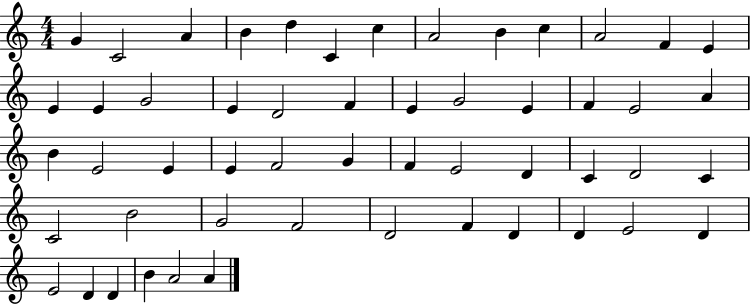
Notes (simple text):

G4/q C4/h A4/q B4/q D5/q C4/q C5/q A4/h B4/q C5/q A4/h F4/q E4/q E4/q E4/q G4/h E4/q D4/h F4/q E4/q G4/h E4/q F4/q E4/h A4/q B4/q E4/h E4/q E4/q F4/h G4/q F4/q E4/h D4/q C4/q D4/h C4/q C4/h B4/h G4/h F4/h D4/h F4/q D4/q D4/q E4/h D4/q E4/h D4/q D4/q B4/q A4/h A4/q